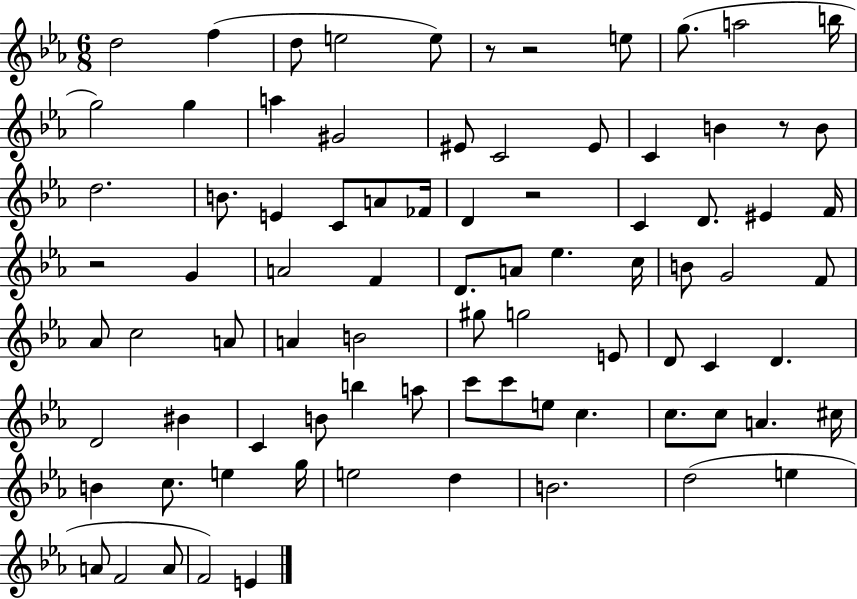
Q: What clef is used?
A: treble